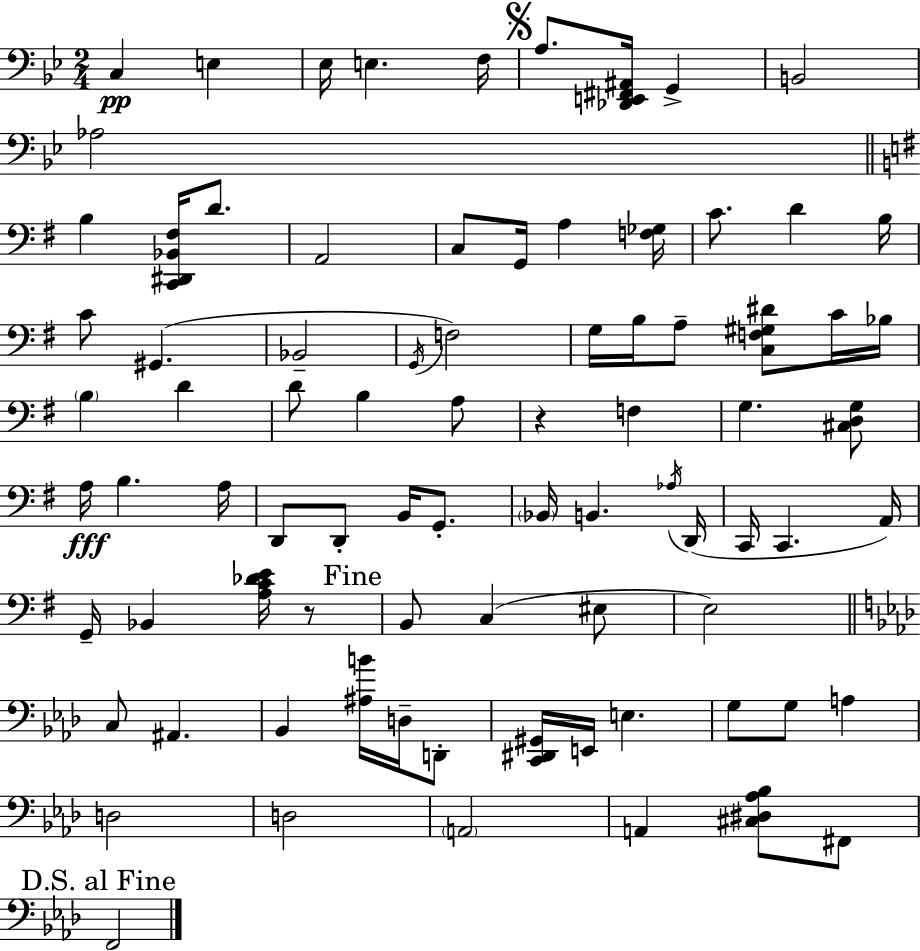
C3/q E3/q Eb3/s E3/q. F3/s A3/e. [Db2,E2,F#2,A#2]/s G2/q B2/h Ab3/h B3/q [C2,D#2,Bb2,F#3]/s D4/e. A2/h C3/e G2/s A3/q [F3,Gb3]/s C4/e. D4/q B3/s C4/e G#2/q. Bb2/h {G2/s} F3/h G3/s B3/s A3/e [C3,F3,G#3,D#4]/e C4/s Bb3/s B3/q D4/q D4/e B3/q A3/e R/q F3/q G3/q. [C#3,D3,G3]/e A3/s B3/q. A3/s D2/e D2/e B2/s G2/e. Bb2/s B2/q. {Ab3/s} D2/s C2/s C2/q. A2/s G2/s Bb2/q [A3,C4,Db4,E4]/s R/e B2/e C3/q E#3/e E3/h C3/e A#2/q. Bb2/q [A#3,B4]/s D3/s D2/e [C2,D#2,G#2]/s E2/s E3/q. G3/e G3/e A3/q D3/h D3/h A2/h A2/q [C#3,D#3,Ab3,Bb3]/e F#2/e F2/h